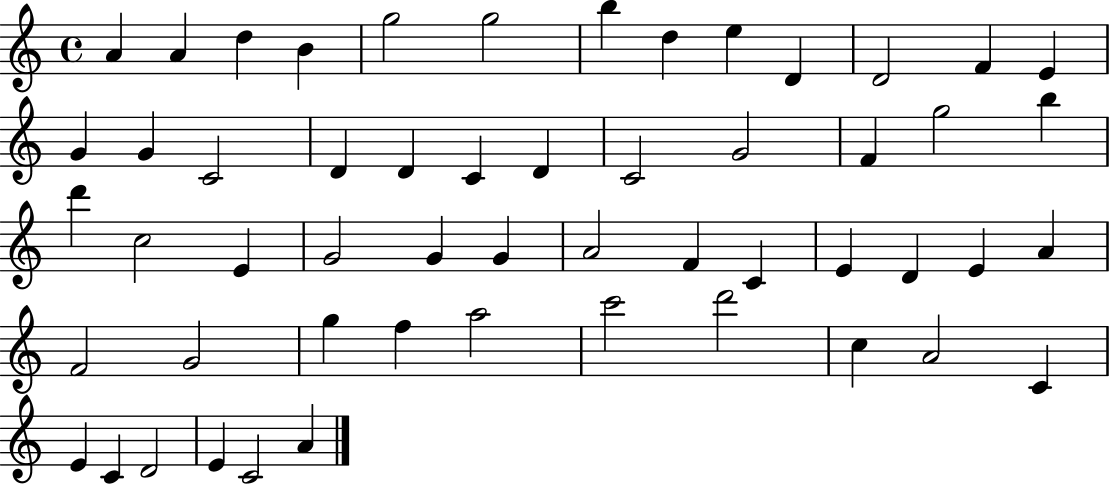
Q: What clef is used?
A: treble